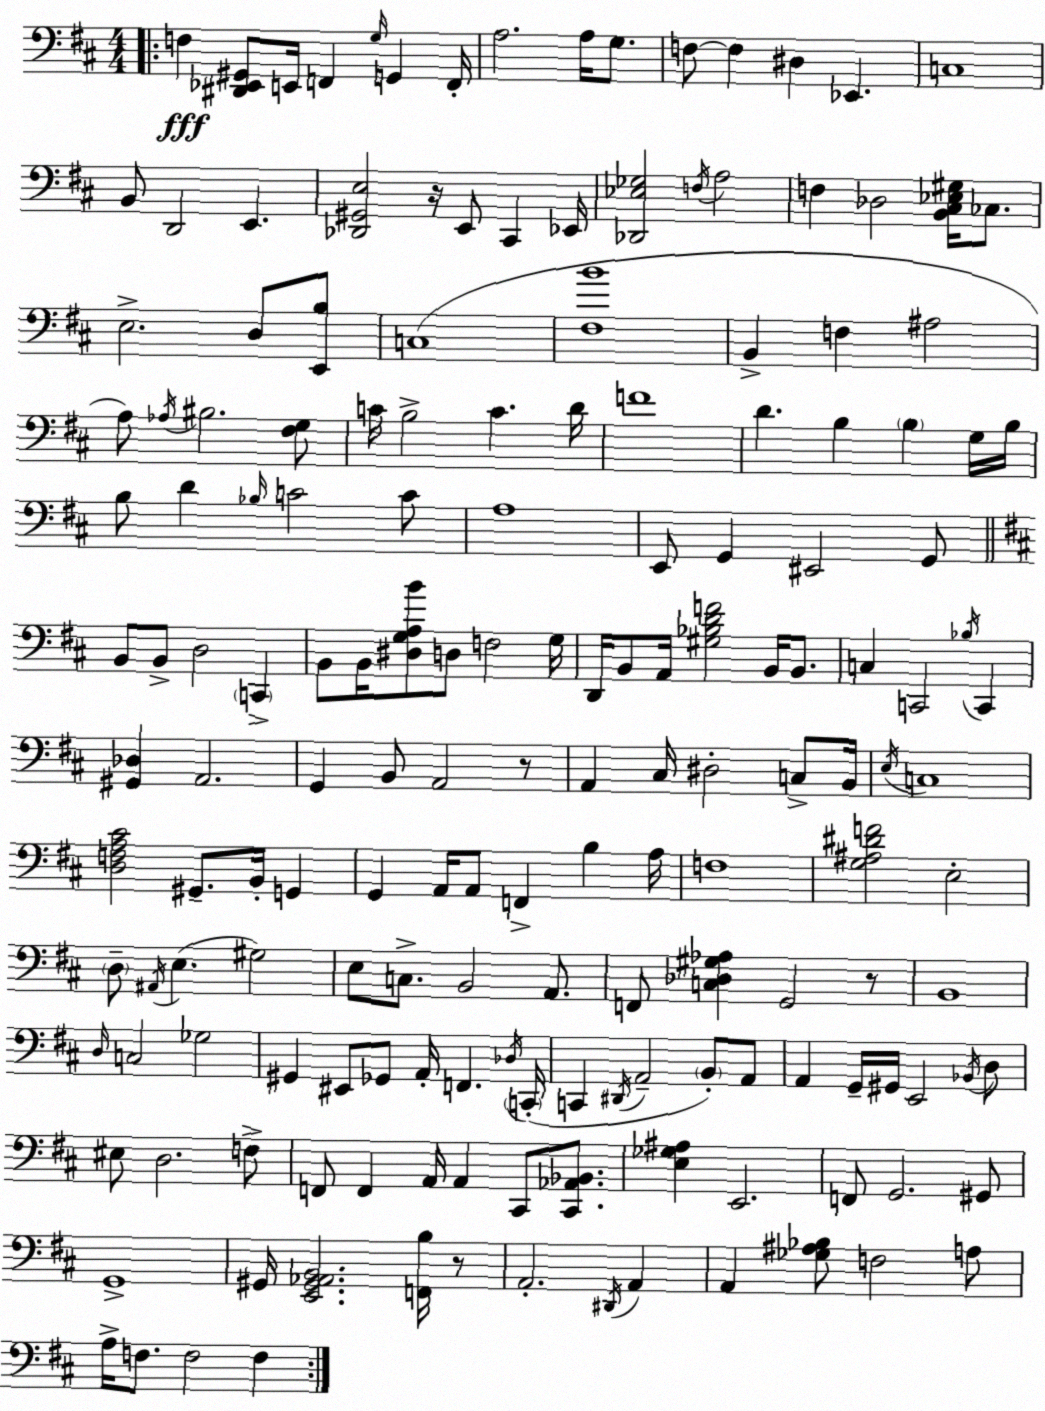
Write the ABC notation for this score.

X:1
T:
M:4/4
L:1/8
K:D clef=bass
|: !fff!=F,2 [^D,,_E,,^G,,] =E,,/2 =F,,2 {=G,/2} =G,,2 .=F,,/2 | A,6 A,/2 G,3/2 | =F,- =F,2 ^D,2 _E,,3 | =C,8 |
B,, D,,4 E,,3 | [_D,,^G,,E,]4 z/2 E,, C,,2 _E,,/2 | [_D,,_E,_G,]4 {/=F,/2} A,4 | =F,2 _D,4 [B,,C,_E,^G,]/2 _C,3/2 |
!accent!E,6 D, [E,,B,] | (=C,8 | [F,B]8 | !accent!B,,2 =F,2 ^A,4 |
A,) {/_A,/2} ^B,6 [F,G,] | =C/2 !accent!B,4 =C3 D/2 | =F8 | D3 B,2 B,2 G,/2 B,/2 |
B, D2 {_B,/2} =C4 =C | A,8 | E,, G,,2 ^E,,4 G,, ||
K:D clef=bass
B,, !accent!B,, D,4 !accent!=C,,2 | B,, B,,/2 [^D,G,A,B] =D, =F,4 G,/2 | D,,/2 B,, A,,/2 [^G,_B,D=F]4 =B,,/2 =B,,3/2 | =C,2 =C,,4 {/_B,/2} =C,,2 |
[^G,,_D,]2 A,,6 | G,,2 B,, A,,4 z | A,,2 C,/2 .^D,4 !accent!=C, B,,/2 | {/E,/2} =C,8 |
[D,=F,A,C]4 !tenuto!^G,,3/2 .B,,/2 =G,,2 | G,,2 A,,/2 A,, !accent!=F,,2 B,2 A,/2 | =F,8 | [G,^A,^D=F]4 .E,4 |
!tenuto!D, {/^A,,/2} (E,3 ^G,4) | E, !accent!=C,3/2 B,,4 A,,3/2 | =F,, [=C,_D,^G,_A,]2 =G,,4 z | B,,8 |
{D,/2} =C,4 _G,4 | ^G,,2 ^E,, _G,, .A,,/2 =F,,3 {/_D,/2} (.=C,,/2 | =C,,2 {/^D,,/2} !tenuto!A,,4 .B,,) A,, | A,,2 !tenuto!G,,/2 ^G,,/2 E,,4 {/_B,,/2} D, |
^E, D,6 !accent!=F, | =F,, =F,,2 A,,/2 A,,2 C,, [C,,_A,,_B,,]3/2 | [E,_G,^A,]2 E,,6 | =F,, G,,6 ^G,, |
!accent!G,,8 | ^G,,/2 [E,,^G,,_A,,B,,]6 [=F,,B,]/2 z | .A,,6 {/^D,,/2} A,,2 | A,,2 [_G,^A,_B,] =F,4 =A, |
!accent!A,/2 =F,3/2 =F,4 =F,2 :|